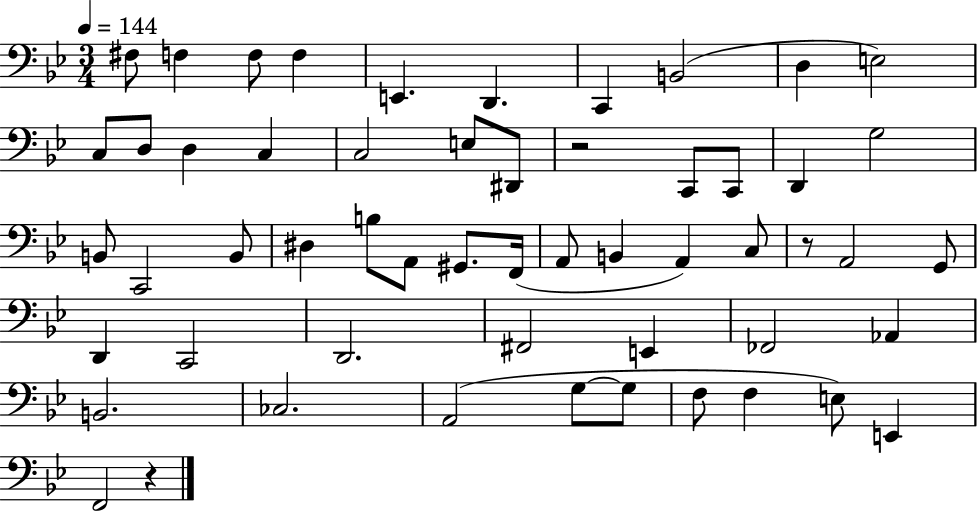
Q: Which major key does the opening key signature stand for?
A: Bb major